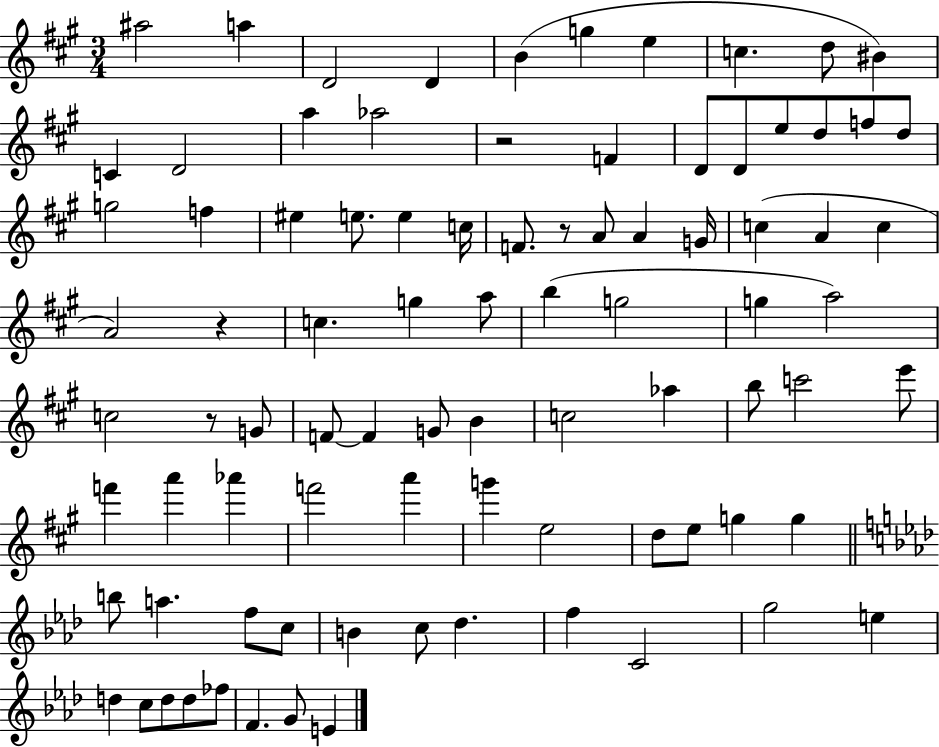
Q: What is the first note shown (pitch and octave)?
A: A#5